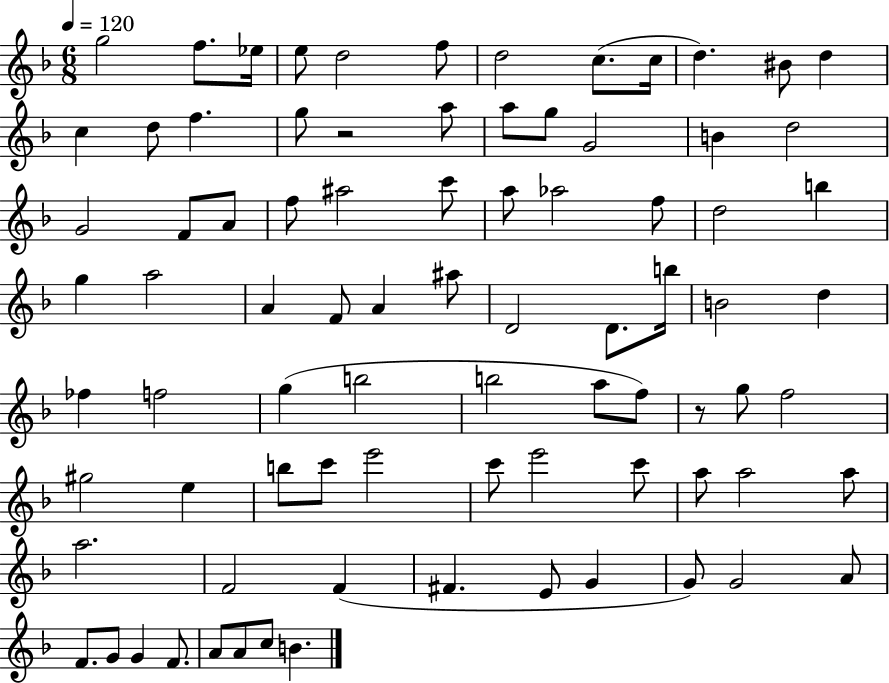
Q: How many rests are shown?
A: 2